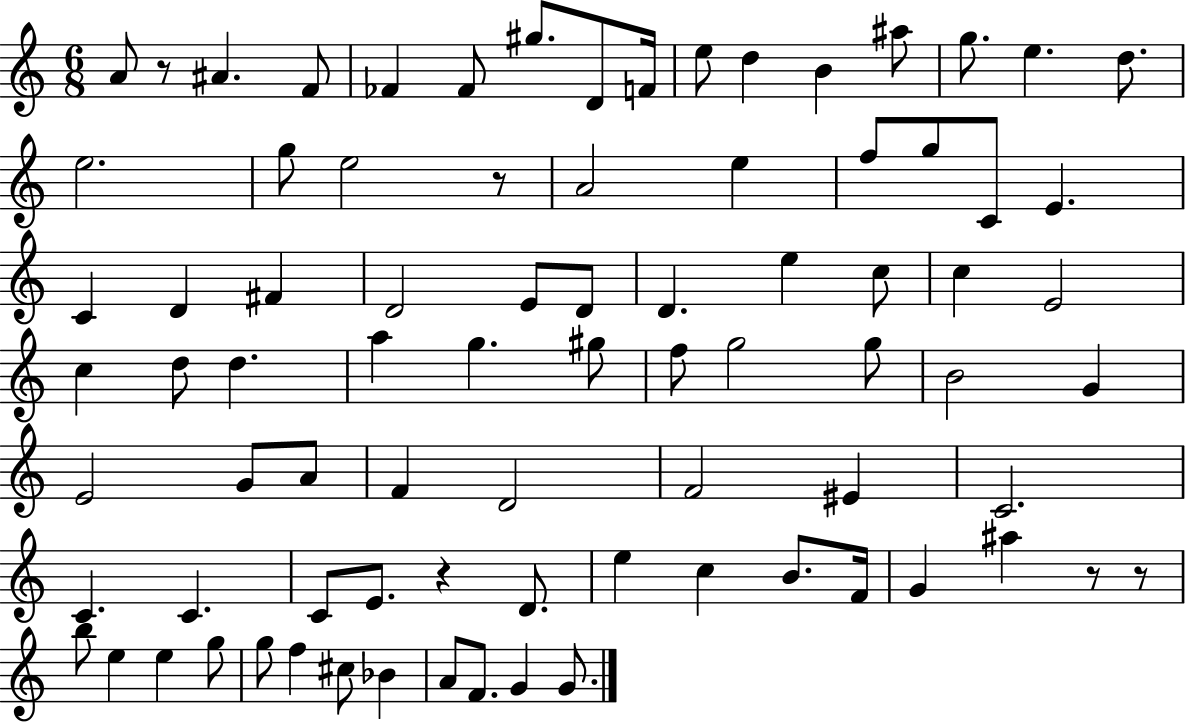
A4/e R/e A#4/q. F4/e Fb4/q Fb4/e G#5/e. D4/e F4/s E5/e D5/q B4/q A#5/e G5/e. E5/q. D5/e. E5/h. G5/e E5/h R/e A4/h E5/q F5/e G5/e C4/e E4/q. C4/q D4/q F#4/q D4/h E4/e D4/e D4/q. E5/q C5/e C5/q E4/h C5/q D5/e D5/q. A5/q G5/q. G#5/e F5/e G5/h G5/e B4/h G4/q E4/h G4/e A4/e F4/q D4/h F4/h E#4/q C4/h. C4/q. C4/q. C4/e E4/e. R/q D4/e. E5/q C5/q B4/e. F4/s G4/q A#5/q R/e R/e B5/e E5/q E5/q G5/e G5/e F5/q C#5/e Bb4/q A4/e F4/e. G4/q G4/e.